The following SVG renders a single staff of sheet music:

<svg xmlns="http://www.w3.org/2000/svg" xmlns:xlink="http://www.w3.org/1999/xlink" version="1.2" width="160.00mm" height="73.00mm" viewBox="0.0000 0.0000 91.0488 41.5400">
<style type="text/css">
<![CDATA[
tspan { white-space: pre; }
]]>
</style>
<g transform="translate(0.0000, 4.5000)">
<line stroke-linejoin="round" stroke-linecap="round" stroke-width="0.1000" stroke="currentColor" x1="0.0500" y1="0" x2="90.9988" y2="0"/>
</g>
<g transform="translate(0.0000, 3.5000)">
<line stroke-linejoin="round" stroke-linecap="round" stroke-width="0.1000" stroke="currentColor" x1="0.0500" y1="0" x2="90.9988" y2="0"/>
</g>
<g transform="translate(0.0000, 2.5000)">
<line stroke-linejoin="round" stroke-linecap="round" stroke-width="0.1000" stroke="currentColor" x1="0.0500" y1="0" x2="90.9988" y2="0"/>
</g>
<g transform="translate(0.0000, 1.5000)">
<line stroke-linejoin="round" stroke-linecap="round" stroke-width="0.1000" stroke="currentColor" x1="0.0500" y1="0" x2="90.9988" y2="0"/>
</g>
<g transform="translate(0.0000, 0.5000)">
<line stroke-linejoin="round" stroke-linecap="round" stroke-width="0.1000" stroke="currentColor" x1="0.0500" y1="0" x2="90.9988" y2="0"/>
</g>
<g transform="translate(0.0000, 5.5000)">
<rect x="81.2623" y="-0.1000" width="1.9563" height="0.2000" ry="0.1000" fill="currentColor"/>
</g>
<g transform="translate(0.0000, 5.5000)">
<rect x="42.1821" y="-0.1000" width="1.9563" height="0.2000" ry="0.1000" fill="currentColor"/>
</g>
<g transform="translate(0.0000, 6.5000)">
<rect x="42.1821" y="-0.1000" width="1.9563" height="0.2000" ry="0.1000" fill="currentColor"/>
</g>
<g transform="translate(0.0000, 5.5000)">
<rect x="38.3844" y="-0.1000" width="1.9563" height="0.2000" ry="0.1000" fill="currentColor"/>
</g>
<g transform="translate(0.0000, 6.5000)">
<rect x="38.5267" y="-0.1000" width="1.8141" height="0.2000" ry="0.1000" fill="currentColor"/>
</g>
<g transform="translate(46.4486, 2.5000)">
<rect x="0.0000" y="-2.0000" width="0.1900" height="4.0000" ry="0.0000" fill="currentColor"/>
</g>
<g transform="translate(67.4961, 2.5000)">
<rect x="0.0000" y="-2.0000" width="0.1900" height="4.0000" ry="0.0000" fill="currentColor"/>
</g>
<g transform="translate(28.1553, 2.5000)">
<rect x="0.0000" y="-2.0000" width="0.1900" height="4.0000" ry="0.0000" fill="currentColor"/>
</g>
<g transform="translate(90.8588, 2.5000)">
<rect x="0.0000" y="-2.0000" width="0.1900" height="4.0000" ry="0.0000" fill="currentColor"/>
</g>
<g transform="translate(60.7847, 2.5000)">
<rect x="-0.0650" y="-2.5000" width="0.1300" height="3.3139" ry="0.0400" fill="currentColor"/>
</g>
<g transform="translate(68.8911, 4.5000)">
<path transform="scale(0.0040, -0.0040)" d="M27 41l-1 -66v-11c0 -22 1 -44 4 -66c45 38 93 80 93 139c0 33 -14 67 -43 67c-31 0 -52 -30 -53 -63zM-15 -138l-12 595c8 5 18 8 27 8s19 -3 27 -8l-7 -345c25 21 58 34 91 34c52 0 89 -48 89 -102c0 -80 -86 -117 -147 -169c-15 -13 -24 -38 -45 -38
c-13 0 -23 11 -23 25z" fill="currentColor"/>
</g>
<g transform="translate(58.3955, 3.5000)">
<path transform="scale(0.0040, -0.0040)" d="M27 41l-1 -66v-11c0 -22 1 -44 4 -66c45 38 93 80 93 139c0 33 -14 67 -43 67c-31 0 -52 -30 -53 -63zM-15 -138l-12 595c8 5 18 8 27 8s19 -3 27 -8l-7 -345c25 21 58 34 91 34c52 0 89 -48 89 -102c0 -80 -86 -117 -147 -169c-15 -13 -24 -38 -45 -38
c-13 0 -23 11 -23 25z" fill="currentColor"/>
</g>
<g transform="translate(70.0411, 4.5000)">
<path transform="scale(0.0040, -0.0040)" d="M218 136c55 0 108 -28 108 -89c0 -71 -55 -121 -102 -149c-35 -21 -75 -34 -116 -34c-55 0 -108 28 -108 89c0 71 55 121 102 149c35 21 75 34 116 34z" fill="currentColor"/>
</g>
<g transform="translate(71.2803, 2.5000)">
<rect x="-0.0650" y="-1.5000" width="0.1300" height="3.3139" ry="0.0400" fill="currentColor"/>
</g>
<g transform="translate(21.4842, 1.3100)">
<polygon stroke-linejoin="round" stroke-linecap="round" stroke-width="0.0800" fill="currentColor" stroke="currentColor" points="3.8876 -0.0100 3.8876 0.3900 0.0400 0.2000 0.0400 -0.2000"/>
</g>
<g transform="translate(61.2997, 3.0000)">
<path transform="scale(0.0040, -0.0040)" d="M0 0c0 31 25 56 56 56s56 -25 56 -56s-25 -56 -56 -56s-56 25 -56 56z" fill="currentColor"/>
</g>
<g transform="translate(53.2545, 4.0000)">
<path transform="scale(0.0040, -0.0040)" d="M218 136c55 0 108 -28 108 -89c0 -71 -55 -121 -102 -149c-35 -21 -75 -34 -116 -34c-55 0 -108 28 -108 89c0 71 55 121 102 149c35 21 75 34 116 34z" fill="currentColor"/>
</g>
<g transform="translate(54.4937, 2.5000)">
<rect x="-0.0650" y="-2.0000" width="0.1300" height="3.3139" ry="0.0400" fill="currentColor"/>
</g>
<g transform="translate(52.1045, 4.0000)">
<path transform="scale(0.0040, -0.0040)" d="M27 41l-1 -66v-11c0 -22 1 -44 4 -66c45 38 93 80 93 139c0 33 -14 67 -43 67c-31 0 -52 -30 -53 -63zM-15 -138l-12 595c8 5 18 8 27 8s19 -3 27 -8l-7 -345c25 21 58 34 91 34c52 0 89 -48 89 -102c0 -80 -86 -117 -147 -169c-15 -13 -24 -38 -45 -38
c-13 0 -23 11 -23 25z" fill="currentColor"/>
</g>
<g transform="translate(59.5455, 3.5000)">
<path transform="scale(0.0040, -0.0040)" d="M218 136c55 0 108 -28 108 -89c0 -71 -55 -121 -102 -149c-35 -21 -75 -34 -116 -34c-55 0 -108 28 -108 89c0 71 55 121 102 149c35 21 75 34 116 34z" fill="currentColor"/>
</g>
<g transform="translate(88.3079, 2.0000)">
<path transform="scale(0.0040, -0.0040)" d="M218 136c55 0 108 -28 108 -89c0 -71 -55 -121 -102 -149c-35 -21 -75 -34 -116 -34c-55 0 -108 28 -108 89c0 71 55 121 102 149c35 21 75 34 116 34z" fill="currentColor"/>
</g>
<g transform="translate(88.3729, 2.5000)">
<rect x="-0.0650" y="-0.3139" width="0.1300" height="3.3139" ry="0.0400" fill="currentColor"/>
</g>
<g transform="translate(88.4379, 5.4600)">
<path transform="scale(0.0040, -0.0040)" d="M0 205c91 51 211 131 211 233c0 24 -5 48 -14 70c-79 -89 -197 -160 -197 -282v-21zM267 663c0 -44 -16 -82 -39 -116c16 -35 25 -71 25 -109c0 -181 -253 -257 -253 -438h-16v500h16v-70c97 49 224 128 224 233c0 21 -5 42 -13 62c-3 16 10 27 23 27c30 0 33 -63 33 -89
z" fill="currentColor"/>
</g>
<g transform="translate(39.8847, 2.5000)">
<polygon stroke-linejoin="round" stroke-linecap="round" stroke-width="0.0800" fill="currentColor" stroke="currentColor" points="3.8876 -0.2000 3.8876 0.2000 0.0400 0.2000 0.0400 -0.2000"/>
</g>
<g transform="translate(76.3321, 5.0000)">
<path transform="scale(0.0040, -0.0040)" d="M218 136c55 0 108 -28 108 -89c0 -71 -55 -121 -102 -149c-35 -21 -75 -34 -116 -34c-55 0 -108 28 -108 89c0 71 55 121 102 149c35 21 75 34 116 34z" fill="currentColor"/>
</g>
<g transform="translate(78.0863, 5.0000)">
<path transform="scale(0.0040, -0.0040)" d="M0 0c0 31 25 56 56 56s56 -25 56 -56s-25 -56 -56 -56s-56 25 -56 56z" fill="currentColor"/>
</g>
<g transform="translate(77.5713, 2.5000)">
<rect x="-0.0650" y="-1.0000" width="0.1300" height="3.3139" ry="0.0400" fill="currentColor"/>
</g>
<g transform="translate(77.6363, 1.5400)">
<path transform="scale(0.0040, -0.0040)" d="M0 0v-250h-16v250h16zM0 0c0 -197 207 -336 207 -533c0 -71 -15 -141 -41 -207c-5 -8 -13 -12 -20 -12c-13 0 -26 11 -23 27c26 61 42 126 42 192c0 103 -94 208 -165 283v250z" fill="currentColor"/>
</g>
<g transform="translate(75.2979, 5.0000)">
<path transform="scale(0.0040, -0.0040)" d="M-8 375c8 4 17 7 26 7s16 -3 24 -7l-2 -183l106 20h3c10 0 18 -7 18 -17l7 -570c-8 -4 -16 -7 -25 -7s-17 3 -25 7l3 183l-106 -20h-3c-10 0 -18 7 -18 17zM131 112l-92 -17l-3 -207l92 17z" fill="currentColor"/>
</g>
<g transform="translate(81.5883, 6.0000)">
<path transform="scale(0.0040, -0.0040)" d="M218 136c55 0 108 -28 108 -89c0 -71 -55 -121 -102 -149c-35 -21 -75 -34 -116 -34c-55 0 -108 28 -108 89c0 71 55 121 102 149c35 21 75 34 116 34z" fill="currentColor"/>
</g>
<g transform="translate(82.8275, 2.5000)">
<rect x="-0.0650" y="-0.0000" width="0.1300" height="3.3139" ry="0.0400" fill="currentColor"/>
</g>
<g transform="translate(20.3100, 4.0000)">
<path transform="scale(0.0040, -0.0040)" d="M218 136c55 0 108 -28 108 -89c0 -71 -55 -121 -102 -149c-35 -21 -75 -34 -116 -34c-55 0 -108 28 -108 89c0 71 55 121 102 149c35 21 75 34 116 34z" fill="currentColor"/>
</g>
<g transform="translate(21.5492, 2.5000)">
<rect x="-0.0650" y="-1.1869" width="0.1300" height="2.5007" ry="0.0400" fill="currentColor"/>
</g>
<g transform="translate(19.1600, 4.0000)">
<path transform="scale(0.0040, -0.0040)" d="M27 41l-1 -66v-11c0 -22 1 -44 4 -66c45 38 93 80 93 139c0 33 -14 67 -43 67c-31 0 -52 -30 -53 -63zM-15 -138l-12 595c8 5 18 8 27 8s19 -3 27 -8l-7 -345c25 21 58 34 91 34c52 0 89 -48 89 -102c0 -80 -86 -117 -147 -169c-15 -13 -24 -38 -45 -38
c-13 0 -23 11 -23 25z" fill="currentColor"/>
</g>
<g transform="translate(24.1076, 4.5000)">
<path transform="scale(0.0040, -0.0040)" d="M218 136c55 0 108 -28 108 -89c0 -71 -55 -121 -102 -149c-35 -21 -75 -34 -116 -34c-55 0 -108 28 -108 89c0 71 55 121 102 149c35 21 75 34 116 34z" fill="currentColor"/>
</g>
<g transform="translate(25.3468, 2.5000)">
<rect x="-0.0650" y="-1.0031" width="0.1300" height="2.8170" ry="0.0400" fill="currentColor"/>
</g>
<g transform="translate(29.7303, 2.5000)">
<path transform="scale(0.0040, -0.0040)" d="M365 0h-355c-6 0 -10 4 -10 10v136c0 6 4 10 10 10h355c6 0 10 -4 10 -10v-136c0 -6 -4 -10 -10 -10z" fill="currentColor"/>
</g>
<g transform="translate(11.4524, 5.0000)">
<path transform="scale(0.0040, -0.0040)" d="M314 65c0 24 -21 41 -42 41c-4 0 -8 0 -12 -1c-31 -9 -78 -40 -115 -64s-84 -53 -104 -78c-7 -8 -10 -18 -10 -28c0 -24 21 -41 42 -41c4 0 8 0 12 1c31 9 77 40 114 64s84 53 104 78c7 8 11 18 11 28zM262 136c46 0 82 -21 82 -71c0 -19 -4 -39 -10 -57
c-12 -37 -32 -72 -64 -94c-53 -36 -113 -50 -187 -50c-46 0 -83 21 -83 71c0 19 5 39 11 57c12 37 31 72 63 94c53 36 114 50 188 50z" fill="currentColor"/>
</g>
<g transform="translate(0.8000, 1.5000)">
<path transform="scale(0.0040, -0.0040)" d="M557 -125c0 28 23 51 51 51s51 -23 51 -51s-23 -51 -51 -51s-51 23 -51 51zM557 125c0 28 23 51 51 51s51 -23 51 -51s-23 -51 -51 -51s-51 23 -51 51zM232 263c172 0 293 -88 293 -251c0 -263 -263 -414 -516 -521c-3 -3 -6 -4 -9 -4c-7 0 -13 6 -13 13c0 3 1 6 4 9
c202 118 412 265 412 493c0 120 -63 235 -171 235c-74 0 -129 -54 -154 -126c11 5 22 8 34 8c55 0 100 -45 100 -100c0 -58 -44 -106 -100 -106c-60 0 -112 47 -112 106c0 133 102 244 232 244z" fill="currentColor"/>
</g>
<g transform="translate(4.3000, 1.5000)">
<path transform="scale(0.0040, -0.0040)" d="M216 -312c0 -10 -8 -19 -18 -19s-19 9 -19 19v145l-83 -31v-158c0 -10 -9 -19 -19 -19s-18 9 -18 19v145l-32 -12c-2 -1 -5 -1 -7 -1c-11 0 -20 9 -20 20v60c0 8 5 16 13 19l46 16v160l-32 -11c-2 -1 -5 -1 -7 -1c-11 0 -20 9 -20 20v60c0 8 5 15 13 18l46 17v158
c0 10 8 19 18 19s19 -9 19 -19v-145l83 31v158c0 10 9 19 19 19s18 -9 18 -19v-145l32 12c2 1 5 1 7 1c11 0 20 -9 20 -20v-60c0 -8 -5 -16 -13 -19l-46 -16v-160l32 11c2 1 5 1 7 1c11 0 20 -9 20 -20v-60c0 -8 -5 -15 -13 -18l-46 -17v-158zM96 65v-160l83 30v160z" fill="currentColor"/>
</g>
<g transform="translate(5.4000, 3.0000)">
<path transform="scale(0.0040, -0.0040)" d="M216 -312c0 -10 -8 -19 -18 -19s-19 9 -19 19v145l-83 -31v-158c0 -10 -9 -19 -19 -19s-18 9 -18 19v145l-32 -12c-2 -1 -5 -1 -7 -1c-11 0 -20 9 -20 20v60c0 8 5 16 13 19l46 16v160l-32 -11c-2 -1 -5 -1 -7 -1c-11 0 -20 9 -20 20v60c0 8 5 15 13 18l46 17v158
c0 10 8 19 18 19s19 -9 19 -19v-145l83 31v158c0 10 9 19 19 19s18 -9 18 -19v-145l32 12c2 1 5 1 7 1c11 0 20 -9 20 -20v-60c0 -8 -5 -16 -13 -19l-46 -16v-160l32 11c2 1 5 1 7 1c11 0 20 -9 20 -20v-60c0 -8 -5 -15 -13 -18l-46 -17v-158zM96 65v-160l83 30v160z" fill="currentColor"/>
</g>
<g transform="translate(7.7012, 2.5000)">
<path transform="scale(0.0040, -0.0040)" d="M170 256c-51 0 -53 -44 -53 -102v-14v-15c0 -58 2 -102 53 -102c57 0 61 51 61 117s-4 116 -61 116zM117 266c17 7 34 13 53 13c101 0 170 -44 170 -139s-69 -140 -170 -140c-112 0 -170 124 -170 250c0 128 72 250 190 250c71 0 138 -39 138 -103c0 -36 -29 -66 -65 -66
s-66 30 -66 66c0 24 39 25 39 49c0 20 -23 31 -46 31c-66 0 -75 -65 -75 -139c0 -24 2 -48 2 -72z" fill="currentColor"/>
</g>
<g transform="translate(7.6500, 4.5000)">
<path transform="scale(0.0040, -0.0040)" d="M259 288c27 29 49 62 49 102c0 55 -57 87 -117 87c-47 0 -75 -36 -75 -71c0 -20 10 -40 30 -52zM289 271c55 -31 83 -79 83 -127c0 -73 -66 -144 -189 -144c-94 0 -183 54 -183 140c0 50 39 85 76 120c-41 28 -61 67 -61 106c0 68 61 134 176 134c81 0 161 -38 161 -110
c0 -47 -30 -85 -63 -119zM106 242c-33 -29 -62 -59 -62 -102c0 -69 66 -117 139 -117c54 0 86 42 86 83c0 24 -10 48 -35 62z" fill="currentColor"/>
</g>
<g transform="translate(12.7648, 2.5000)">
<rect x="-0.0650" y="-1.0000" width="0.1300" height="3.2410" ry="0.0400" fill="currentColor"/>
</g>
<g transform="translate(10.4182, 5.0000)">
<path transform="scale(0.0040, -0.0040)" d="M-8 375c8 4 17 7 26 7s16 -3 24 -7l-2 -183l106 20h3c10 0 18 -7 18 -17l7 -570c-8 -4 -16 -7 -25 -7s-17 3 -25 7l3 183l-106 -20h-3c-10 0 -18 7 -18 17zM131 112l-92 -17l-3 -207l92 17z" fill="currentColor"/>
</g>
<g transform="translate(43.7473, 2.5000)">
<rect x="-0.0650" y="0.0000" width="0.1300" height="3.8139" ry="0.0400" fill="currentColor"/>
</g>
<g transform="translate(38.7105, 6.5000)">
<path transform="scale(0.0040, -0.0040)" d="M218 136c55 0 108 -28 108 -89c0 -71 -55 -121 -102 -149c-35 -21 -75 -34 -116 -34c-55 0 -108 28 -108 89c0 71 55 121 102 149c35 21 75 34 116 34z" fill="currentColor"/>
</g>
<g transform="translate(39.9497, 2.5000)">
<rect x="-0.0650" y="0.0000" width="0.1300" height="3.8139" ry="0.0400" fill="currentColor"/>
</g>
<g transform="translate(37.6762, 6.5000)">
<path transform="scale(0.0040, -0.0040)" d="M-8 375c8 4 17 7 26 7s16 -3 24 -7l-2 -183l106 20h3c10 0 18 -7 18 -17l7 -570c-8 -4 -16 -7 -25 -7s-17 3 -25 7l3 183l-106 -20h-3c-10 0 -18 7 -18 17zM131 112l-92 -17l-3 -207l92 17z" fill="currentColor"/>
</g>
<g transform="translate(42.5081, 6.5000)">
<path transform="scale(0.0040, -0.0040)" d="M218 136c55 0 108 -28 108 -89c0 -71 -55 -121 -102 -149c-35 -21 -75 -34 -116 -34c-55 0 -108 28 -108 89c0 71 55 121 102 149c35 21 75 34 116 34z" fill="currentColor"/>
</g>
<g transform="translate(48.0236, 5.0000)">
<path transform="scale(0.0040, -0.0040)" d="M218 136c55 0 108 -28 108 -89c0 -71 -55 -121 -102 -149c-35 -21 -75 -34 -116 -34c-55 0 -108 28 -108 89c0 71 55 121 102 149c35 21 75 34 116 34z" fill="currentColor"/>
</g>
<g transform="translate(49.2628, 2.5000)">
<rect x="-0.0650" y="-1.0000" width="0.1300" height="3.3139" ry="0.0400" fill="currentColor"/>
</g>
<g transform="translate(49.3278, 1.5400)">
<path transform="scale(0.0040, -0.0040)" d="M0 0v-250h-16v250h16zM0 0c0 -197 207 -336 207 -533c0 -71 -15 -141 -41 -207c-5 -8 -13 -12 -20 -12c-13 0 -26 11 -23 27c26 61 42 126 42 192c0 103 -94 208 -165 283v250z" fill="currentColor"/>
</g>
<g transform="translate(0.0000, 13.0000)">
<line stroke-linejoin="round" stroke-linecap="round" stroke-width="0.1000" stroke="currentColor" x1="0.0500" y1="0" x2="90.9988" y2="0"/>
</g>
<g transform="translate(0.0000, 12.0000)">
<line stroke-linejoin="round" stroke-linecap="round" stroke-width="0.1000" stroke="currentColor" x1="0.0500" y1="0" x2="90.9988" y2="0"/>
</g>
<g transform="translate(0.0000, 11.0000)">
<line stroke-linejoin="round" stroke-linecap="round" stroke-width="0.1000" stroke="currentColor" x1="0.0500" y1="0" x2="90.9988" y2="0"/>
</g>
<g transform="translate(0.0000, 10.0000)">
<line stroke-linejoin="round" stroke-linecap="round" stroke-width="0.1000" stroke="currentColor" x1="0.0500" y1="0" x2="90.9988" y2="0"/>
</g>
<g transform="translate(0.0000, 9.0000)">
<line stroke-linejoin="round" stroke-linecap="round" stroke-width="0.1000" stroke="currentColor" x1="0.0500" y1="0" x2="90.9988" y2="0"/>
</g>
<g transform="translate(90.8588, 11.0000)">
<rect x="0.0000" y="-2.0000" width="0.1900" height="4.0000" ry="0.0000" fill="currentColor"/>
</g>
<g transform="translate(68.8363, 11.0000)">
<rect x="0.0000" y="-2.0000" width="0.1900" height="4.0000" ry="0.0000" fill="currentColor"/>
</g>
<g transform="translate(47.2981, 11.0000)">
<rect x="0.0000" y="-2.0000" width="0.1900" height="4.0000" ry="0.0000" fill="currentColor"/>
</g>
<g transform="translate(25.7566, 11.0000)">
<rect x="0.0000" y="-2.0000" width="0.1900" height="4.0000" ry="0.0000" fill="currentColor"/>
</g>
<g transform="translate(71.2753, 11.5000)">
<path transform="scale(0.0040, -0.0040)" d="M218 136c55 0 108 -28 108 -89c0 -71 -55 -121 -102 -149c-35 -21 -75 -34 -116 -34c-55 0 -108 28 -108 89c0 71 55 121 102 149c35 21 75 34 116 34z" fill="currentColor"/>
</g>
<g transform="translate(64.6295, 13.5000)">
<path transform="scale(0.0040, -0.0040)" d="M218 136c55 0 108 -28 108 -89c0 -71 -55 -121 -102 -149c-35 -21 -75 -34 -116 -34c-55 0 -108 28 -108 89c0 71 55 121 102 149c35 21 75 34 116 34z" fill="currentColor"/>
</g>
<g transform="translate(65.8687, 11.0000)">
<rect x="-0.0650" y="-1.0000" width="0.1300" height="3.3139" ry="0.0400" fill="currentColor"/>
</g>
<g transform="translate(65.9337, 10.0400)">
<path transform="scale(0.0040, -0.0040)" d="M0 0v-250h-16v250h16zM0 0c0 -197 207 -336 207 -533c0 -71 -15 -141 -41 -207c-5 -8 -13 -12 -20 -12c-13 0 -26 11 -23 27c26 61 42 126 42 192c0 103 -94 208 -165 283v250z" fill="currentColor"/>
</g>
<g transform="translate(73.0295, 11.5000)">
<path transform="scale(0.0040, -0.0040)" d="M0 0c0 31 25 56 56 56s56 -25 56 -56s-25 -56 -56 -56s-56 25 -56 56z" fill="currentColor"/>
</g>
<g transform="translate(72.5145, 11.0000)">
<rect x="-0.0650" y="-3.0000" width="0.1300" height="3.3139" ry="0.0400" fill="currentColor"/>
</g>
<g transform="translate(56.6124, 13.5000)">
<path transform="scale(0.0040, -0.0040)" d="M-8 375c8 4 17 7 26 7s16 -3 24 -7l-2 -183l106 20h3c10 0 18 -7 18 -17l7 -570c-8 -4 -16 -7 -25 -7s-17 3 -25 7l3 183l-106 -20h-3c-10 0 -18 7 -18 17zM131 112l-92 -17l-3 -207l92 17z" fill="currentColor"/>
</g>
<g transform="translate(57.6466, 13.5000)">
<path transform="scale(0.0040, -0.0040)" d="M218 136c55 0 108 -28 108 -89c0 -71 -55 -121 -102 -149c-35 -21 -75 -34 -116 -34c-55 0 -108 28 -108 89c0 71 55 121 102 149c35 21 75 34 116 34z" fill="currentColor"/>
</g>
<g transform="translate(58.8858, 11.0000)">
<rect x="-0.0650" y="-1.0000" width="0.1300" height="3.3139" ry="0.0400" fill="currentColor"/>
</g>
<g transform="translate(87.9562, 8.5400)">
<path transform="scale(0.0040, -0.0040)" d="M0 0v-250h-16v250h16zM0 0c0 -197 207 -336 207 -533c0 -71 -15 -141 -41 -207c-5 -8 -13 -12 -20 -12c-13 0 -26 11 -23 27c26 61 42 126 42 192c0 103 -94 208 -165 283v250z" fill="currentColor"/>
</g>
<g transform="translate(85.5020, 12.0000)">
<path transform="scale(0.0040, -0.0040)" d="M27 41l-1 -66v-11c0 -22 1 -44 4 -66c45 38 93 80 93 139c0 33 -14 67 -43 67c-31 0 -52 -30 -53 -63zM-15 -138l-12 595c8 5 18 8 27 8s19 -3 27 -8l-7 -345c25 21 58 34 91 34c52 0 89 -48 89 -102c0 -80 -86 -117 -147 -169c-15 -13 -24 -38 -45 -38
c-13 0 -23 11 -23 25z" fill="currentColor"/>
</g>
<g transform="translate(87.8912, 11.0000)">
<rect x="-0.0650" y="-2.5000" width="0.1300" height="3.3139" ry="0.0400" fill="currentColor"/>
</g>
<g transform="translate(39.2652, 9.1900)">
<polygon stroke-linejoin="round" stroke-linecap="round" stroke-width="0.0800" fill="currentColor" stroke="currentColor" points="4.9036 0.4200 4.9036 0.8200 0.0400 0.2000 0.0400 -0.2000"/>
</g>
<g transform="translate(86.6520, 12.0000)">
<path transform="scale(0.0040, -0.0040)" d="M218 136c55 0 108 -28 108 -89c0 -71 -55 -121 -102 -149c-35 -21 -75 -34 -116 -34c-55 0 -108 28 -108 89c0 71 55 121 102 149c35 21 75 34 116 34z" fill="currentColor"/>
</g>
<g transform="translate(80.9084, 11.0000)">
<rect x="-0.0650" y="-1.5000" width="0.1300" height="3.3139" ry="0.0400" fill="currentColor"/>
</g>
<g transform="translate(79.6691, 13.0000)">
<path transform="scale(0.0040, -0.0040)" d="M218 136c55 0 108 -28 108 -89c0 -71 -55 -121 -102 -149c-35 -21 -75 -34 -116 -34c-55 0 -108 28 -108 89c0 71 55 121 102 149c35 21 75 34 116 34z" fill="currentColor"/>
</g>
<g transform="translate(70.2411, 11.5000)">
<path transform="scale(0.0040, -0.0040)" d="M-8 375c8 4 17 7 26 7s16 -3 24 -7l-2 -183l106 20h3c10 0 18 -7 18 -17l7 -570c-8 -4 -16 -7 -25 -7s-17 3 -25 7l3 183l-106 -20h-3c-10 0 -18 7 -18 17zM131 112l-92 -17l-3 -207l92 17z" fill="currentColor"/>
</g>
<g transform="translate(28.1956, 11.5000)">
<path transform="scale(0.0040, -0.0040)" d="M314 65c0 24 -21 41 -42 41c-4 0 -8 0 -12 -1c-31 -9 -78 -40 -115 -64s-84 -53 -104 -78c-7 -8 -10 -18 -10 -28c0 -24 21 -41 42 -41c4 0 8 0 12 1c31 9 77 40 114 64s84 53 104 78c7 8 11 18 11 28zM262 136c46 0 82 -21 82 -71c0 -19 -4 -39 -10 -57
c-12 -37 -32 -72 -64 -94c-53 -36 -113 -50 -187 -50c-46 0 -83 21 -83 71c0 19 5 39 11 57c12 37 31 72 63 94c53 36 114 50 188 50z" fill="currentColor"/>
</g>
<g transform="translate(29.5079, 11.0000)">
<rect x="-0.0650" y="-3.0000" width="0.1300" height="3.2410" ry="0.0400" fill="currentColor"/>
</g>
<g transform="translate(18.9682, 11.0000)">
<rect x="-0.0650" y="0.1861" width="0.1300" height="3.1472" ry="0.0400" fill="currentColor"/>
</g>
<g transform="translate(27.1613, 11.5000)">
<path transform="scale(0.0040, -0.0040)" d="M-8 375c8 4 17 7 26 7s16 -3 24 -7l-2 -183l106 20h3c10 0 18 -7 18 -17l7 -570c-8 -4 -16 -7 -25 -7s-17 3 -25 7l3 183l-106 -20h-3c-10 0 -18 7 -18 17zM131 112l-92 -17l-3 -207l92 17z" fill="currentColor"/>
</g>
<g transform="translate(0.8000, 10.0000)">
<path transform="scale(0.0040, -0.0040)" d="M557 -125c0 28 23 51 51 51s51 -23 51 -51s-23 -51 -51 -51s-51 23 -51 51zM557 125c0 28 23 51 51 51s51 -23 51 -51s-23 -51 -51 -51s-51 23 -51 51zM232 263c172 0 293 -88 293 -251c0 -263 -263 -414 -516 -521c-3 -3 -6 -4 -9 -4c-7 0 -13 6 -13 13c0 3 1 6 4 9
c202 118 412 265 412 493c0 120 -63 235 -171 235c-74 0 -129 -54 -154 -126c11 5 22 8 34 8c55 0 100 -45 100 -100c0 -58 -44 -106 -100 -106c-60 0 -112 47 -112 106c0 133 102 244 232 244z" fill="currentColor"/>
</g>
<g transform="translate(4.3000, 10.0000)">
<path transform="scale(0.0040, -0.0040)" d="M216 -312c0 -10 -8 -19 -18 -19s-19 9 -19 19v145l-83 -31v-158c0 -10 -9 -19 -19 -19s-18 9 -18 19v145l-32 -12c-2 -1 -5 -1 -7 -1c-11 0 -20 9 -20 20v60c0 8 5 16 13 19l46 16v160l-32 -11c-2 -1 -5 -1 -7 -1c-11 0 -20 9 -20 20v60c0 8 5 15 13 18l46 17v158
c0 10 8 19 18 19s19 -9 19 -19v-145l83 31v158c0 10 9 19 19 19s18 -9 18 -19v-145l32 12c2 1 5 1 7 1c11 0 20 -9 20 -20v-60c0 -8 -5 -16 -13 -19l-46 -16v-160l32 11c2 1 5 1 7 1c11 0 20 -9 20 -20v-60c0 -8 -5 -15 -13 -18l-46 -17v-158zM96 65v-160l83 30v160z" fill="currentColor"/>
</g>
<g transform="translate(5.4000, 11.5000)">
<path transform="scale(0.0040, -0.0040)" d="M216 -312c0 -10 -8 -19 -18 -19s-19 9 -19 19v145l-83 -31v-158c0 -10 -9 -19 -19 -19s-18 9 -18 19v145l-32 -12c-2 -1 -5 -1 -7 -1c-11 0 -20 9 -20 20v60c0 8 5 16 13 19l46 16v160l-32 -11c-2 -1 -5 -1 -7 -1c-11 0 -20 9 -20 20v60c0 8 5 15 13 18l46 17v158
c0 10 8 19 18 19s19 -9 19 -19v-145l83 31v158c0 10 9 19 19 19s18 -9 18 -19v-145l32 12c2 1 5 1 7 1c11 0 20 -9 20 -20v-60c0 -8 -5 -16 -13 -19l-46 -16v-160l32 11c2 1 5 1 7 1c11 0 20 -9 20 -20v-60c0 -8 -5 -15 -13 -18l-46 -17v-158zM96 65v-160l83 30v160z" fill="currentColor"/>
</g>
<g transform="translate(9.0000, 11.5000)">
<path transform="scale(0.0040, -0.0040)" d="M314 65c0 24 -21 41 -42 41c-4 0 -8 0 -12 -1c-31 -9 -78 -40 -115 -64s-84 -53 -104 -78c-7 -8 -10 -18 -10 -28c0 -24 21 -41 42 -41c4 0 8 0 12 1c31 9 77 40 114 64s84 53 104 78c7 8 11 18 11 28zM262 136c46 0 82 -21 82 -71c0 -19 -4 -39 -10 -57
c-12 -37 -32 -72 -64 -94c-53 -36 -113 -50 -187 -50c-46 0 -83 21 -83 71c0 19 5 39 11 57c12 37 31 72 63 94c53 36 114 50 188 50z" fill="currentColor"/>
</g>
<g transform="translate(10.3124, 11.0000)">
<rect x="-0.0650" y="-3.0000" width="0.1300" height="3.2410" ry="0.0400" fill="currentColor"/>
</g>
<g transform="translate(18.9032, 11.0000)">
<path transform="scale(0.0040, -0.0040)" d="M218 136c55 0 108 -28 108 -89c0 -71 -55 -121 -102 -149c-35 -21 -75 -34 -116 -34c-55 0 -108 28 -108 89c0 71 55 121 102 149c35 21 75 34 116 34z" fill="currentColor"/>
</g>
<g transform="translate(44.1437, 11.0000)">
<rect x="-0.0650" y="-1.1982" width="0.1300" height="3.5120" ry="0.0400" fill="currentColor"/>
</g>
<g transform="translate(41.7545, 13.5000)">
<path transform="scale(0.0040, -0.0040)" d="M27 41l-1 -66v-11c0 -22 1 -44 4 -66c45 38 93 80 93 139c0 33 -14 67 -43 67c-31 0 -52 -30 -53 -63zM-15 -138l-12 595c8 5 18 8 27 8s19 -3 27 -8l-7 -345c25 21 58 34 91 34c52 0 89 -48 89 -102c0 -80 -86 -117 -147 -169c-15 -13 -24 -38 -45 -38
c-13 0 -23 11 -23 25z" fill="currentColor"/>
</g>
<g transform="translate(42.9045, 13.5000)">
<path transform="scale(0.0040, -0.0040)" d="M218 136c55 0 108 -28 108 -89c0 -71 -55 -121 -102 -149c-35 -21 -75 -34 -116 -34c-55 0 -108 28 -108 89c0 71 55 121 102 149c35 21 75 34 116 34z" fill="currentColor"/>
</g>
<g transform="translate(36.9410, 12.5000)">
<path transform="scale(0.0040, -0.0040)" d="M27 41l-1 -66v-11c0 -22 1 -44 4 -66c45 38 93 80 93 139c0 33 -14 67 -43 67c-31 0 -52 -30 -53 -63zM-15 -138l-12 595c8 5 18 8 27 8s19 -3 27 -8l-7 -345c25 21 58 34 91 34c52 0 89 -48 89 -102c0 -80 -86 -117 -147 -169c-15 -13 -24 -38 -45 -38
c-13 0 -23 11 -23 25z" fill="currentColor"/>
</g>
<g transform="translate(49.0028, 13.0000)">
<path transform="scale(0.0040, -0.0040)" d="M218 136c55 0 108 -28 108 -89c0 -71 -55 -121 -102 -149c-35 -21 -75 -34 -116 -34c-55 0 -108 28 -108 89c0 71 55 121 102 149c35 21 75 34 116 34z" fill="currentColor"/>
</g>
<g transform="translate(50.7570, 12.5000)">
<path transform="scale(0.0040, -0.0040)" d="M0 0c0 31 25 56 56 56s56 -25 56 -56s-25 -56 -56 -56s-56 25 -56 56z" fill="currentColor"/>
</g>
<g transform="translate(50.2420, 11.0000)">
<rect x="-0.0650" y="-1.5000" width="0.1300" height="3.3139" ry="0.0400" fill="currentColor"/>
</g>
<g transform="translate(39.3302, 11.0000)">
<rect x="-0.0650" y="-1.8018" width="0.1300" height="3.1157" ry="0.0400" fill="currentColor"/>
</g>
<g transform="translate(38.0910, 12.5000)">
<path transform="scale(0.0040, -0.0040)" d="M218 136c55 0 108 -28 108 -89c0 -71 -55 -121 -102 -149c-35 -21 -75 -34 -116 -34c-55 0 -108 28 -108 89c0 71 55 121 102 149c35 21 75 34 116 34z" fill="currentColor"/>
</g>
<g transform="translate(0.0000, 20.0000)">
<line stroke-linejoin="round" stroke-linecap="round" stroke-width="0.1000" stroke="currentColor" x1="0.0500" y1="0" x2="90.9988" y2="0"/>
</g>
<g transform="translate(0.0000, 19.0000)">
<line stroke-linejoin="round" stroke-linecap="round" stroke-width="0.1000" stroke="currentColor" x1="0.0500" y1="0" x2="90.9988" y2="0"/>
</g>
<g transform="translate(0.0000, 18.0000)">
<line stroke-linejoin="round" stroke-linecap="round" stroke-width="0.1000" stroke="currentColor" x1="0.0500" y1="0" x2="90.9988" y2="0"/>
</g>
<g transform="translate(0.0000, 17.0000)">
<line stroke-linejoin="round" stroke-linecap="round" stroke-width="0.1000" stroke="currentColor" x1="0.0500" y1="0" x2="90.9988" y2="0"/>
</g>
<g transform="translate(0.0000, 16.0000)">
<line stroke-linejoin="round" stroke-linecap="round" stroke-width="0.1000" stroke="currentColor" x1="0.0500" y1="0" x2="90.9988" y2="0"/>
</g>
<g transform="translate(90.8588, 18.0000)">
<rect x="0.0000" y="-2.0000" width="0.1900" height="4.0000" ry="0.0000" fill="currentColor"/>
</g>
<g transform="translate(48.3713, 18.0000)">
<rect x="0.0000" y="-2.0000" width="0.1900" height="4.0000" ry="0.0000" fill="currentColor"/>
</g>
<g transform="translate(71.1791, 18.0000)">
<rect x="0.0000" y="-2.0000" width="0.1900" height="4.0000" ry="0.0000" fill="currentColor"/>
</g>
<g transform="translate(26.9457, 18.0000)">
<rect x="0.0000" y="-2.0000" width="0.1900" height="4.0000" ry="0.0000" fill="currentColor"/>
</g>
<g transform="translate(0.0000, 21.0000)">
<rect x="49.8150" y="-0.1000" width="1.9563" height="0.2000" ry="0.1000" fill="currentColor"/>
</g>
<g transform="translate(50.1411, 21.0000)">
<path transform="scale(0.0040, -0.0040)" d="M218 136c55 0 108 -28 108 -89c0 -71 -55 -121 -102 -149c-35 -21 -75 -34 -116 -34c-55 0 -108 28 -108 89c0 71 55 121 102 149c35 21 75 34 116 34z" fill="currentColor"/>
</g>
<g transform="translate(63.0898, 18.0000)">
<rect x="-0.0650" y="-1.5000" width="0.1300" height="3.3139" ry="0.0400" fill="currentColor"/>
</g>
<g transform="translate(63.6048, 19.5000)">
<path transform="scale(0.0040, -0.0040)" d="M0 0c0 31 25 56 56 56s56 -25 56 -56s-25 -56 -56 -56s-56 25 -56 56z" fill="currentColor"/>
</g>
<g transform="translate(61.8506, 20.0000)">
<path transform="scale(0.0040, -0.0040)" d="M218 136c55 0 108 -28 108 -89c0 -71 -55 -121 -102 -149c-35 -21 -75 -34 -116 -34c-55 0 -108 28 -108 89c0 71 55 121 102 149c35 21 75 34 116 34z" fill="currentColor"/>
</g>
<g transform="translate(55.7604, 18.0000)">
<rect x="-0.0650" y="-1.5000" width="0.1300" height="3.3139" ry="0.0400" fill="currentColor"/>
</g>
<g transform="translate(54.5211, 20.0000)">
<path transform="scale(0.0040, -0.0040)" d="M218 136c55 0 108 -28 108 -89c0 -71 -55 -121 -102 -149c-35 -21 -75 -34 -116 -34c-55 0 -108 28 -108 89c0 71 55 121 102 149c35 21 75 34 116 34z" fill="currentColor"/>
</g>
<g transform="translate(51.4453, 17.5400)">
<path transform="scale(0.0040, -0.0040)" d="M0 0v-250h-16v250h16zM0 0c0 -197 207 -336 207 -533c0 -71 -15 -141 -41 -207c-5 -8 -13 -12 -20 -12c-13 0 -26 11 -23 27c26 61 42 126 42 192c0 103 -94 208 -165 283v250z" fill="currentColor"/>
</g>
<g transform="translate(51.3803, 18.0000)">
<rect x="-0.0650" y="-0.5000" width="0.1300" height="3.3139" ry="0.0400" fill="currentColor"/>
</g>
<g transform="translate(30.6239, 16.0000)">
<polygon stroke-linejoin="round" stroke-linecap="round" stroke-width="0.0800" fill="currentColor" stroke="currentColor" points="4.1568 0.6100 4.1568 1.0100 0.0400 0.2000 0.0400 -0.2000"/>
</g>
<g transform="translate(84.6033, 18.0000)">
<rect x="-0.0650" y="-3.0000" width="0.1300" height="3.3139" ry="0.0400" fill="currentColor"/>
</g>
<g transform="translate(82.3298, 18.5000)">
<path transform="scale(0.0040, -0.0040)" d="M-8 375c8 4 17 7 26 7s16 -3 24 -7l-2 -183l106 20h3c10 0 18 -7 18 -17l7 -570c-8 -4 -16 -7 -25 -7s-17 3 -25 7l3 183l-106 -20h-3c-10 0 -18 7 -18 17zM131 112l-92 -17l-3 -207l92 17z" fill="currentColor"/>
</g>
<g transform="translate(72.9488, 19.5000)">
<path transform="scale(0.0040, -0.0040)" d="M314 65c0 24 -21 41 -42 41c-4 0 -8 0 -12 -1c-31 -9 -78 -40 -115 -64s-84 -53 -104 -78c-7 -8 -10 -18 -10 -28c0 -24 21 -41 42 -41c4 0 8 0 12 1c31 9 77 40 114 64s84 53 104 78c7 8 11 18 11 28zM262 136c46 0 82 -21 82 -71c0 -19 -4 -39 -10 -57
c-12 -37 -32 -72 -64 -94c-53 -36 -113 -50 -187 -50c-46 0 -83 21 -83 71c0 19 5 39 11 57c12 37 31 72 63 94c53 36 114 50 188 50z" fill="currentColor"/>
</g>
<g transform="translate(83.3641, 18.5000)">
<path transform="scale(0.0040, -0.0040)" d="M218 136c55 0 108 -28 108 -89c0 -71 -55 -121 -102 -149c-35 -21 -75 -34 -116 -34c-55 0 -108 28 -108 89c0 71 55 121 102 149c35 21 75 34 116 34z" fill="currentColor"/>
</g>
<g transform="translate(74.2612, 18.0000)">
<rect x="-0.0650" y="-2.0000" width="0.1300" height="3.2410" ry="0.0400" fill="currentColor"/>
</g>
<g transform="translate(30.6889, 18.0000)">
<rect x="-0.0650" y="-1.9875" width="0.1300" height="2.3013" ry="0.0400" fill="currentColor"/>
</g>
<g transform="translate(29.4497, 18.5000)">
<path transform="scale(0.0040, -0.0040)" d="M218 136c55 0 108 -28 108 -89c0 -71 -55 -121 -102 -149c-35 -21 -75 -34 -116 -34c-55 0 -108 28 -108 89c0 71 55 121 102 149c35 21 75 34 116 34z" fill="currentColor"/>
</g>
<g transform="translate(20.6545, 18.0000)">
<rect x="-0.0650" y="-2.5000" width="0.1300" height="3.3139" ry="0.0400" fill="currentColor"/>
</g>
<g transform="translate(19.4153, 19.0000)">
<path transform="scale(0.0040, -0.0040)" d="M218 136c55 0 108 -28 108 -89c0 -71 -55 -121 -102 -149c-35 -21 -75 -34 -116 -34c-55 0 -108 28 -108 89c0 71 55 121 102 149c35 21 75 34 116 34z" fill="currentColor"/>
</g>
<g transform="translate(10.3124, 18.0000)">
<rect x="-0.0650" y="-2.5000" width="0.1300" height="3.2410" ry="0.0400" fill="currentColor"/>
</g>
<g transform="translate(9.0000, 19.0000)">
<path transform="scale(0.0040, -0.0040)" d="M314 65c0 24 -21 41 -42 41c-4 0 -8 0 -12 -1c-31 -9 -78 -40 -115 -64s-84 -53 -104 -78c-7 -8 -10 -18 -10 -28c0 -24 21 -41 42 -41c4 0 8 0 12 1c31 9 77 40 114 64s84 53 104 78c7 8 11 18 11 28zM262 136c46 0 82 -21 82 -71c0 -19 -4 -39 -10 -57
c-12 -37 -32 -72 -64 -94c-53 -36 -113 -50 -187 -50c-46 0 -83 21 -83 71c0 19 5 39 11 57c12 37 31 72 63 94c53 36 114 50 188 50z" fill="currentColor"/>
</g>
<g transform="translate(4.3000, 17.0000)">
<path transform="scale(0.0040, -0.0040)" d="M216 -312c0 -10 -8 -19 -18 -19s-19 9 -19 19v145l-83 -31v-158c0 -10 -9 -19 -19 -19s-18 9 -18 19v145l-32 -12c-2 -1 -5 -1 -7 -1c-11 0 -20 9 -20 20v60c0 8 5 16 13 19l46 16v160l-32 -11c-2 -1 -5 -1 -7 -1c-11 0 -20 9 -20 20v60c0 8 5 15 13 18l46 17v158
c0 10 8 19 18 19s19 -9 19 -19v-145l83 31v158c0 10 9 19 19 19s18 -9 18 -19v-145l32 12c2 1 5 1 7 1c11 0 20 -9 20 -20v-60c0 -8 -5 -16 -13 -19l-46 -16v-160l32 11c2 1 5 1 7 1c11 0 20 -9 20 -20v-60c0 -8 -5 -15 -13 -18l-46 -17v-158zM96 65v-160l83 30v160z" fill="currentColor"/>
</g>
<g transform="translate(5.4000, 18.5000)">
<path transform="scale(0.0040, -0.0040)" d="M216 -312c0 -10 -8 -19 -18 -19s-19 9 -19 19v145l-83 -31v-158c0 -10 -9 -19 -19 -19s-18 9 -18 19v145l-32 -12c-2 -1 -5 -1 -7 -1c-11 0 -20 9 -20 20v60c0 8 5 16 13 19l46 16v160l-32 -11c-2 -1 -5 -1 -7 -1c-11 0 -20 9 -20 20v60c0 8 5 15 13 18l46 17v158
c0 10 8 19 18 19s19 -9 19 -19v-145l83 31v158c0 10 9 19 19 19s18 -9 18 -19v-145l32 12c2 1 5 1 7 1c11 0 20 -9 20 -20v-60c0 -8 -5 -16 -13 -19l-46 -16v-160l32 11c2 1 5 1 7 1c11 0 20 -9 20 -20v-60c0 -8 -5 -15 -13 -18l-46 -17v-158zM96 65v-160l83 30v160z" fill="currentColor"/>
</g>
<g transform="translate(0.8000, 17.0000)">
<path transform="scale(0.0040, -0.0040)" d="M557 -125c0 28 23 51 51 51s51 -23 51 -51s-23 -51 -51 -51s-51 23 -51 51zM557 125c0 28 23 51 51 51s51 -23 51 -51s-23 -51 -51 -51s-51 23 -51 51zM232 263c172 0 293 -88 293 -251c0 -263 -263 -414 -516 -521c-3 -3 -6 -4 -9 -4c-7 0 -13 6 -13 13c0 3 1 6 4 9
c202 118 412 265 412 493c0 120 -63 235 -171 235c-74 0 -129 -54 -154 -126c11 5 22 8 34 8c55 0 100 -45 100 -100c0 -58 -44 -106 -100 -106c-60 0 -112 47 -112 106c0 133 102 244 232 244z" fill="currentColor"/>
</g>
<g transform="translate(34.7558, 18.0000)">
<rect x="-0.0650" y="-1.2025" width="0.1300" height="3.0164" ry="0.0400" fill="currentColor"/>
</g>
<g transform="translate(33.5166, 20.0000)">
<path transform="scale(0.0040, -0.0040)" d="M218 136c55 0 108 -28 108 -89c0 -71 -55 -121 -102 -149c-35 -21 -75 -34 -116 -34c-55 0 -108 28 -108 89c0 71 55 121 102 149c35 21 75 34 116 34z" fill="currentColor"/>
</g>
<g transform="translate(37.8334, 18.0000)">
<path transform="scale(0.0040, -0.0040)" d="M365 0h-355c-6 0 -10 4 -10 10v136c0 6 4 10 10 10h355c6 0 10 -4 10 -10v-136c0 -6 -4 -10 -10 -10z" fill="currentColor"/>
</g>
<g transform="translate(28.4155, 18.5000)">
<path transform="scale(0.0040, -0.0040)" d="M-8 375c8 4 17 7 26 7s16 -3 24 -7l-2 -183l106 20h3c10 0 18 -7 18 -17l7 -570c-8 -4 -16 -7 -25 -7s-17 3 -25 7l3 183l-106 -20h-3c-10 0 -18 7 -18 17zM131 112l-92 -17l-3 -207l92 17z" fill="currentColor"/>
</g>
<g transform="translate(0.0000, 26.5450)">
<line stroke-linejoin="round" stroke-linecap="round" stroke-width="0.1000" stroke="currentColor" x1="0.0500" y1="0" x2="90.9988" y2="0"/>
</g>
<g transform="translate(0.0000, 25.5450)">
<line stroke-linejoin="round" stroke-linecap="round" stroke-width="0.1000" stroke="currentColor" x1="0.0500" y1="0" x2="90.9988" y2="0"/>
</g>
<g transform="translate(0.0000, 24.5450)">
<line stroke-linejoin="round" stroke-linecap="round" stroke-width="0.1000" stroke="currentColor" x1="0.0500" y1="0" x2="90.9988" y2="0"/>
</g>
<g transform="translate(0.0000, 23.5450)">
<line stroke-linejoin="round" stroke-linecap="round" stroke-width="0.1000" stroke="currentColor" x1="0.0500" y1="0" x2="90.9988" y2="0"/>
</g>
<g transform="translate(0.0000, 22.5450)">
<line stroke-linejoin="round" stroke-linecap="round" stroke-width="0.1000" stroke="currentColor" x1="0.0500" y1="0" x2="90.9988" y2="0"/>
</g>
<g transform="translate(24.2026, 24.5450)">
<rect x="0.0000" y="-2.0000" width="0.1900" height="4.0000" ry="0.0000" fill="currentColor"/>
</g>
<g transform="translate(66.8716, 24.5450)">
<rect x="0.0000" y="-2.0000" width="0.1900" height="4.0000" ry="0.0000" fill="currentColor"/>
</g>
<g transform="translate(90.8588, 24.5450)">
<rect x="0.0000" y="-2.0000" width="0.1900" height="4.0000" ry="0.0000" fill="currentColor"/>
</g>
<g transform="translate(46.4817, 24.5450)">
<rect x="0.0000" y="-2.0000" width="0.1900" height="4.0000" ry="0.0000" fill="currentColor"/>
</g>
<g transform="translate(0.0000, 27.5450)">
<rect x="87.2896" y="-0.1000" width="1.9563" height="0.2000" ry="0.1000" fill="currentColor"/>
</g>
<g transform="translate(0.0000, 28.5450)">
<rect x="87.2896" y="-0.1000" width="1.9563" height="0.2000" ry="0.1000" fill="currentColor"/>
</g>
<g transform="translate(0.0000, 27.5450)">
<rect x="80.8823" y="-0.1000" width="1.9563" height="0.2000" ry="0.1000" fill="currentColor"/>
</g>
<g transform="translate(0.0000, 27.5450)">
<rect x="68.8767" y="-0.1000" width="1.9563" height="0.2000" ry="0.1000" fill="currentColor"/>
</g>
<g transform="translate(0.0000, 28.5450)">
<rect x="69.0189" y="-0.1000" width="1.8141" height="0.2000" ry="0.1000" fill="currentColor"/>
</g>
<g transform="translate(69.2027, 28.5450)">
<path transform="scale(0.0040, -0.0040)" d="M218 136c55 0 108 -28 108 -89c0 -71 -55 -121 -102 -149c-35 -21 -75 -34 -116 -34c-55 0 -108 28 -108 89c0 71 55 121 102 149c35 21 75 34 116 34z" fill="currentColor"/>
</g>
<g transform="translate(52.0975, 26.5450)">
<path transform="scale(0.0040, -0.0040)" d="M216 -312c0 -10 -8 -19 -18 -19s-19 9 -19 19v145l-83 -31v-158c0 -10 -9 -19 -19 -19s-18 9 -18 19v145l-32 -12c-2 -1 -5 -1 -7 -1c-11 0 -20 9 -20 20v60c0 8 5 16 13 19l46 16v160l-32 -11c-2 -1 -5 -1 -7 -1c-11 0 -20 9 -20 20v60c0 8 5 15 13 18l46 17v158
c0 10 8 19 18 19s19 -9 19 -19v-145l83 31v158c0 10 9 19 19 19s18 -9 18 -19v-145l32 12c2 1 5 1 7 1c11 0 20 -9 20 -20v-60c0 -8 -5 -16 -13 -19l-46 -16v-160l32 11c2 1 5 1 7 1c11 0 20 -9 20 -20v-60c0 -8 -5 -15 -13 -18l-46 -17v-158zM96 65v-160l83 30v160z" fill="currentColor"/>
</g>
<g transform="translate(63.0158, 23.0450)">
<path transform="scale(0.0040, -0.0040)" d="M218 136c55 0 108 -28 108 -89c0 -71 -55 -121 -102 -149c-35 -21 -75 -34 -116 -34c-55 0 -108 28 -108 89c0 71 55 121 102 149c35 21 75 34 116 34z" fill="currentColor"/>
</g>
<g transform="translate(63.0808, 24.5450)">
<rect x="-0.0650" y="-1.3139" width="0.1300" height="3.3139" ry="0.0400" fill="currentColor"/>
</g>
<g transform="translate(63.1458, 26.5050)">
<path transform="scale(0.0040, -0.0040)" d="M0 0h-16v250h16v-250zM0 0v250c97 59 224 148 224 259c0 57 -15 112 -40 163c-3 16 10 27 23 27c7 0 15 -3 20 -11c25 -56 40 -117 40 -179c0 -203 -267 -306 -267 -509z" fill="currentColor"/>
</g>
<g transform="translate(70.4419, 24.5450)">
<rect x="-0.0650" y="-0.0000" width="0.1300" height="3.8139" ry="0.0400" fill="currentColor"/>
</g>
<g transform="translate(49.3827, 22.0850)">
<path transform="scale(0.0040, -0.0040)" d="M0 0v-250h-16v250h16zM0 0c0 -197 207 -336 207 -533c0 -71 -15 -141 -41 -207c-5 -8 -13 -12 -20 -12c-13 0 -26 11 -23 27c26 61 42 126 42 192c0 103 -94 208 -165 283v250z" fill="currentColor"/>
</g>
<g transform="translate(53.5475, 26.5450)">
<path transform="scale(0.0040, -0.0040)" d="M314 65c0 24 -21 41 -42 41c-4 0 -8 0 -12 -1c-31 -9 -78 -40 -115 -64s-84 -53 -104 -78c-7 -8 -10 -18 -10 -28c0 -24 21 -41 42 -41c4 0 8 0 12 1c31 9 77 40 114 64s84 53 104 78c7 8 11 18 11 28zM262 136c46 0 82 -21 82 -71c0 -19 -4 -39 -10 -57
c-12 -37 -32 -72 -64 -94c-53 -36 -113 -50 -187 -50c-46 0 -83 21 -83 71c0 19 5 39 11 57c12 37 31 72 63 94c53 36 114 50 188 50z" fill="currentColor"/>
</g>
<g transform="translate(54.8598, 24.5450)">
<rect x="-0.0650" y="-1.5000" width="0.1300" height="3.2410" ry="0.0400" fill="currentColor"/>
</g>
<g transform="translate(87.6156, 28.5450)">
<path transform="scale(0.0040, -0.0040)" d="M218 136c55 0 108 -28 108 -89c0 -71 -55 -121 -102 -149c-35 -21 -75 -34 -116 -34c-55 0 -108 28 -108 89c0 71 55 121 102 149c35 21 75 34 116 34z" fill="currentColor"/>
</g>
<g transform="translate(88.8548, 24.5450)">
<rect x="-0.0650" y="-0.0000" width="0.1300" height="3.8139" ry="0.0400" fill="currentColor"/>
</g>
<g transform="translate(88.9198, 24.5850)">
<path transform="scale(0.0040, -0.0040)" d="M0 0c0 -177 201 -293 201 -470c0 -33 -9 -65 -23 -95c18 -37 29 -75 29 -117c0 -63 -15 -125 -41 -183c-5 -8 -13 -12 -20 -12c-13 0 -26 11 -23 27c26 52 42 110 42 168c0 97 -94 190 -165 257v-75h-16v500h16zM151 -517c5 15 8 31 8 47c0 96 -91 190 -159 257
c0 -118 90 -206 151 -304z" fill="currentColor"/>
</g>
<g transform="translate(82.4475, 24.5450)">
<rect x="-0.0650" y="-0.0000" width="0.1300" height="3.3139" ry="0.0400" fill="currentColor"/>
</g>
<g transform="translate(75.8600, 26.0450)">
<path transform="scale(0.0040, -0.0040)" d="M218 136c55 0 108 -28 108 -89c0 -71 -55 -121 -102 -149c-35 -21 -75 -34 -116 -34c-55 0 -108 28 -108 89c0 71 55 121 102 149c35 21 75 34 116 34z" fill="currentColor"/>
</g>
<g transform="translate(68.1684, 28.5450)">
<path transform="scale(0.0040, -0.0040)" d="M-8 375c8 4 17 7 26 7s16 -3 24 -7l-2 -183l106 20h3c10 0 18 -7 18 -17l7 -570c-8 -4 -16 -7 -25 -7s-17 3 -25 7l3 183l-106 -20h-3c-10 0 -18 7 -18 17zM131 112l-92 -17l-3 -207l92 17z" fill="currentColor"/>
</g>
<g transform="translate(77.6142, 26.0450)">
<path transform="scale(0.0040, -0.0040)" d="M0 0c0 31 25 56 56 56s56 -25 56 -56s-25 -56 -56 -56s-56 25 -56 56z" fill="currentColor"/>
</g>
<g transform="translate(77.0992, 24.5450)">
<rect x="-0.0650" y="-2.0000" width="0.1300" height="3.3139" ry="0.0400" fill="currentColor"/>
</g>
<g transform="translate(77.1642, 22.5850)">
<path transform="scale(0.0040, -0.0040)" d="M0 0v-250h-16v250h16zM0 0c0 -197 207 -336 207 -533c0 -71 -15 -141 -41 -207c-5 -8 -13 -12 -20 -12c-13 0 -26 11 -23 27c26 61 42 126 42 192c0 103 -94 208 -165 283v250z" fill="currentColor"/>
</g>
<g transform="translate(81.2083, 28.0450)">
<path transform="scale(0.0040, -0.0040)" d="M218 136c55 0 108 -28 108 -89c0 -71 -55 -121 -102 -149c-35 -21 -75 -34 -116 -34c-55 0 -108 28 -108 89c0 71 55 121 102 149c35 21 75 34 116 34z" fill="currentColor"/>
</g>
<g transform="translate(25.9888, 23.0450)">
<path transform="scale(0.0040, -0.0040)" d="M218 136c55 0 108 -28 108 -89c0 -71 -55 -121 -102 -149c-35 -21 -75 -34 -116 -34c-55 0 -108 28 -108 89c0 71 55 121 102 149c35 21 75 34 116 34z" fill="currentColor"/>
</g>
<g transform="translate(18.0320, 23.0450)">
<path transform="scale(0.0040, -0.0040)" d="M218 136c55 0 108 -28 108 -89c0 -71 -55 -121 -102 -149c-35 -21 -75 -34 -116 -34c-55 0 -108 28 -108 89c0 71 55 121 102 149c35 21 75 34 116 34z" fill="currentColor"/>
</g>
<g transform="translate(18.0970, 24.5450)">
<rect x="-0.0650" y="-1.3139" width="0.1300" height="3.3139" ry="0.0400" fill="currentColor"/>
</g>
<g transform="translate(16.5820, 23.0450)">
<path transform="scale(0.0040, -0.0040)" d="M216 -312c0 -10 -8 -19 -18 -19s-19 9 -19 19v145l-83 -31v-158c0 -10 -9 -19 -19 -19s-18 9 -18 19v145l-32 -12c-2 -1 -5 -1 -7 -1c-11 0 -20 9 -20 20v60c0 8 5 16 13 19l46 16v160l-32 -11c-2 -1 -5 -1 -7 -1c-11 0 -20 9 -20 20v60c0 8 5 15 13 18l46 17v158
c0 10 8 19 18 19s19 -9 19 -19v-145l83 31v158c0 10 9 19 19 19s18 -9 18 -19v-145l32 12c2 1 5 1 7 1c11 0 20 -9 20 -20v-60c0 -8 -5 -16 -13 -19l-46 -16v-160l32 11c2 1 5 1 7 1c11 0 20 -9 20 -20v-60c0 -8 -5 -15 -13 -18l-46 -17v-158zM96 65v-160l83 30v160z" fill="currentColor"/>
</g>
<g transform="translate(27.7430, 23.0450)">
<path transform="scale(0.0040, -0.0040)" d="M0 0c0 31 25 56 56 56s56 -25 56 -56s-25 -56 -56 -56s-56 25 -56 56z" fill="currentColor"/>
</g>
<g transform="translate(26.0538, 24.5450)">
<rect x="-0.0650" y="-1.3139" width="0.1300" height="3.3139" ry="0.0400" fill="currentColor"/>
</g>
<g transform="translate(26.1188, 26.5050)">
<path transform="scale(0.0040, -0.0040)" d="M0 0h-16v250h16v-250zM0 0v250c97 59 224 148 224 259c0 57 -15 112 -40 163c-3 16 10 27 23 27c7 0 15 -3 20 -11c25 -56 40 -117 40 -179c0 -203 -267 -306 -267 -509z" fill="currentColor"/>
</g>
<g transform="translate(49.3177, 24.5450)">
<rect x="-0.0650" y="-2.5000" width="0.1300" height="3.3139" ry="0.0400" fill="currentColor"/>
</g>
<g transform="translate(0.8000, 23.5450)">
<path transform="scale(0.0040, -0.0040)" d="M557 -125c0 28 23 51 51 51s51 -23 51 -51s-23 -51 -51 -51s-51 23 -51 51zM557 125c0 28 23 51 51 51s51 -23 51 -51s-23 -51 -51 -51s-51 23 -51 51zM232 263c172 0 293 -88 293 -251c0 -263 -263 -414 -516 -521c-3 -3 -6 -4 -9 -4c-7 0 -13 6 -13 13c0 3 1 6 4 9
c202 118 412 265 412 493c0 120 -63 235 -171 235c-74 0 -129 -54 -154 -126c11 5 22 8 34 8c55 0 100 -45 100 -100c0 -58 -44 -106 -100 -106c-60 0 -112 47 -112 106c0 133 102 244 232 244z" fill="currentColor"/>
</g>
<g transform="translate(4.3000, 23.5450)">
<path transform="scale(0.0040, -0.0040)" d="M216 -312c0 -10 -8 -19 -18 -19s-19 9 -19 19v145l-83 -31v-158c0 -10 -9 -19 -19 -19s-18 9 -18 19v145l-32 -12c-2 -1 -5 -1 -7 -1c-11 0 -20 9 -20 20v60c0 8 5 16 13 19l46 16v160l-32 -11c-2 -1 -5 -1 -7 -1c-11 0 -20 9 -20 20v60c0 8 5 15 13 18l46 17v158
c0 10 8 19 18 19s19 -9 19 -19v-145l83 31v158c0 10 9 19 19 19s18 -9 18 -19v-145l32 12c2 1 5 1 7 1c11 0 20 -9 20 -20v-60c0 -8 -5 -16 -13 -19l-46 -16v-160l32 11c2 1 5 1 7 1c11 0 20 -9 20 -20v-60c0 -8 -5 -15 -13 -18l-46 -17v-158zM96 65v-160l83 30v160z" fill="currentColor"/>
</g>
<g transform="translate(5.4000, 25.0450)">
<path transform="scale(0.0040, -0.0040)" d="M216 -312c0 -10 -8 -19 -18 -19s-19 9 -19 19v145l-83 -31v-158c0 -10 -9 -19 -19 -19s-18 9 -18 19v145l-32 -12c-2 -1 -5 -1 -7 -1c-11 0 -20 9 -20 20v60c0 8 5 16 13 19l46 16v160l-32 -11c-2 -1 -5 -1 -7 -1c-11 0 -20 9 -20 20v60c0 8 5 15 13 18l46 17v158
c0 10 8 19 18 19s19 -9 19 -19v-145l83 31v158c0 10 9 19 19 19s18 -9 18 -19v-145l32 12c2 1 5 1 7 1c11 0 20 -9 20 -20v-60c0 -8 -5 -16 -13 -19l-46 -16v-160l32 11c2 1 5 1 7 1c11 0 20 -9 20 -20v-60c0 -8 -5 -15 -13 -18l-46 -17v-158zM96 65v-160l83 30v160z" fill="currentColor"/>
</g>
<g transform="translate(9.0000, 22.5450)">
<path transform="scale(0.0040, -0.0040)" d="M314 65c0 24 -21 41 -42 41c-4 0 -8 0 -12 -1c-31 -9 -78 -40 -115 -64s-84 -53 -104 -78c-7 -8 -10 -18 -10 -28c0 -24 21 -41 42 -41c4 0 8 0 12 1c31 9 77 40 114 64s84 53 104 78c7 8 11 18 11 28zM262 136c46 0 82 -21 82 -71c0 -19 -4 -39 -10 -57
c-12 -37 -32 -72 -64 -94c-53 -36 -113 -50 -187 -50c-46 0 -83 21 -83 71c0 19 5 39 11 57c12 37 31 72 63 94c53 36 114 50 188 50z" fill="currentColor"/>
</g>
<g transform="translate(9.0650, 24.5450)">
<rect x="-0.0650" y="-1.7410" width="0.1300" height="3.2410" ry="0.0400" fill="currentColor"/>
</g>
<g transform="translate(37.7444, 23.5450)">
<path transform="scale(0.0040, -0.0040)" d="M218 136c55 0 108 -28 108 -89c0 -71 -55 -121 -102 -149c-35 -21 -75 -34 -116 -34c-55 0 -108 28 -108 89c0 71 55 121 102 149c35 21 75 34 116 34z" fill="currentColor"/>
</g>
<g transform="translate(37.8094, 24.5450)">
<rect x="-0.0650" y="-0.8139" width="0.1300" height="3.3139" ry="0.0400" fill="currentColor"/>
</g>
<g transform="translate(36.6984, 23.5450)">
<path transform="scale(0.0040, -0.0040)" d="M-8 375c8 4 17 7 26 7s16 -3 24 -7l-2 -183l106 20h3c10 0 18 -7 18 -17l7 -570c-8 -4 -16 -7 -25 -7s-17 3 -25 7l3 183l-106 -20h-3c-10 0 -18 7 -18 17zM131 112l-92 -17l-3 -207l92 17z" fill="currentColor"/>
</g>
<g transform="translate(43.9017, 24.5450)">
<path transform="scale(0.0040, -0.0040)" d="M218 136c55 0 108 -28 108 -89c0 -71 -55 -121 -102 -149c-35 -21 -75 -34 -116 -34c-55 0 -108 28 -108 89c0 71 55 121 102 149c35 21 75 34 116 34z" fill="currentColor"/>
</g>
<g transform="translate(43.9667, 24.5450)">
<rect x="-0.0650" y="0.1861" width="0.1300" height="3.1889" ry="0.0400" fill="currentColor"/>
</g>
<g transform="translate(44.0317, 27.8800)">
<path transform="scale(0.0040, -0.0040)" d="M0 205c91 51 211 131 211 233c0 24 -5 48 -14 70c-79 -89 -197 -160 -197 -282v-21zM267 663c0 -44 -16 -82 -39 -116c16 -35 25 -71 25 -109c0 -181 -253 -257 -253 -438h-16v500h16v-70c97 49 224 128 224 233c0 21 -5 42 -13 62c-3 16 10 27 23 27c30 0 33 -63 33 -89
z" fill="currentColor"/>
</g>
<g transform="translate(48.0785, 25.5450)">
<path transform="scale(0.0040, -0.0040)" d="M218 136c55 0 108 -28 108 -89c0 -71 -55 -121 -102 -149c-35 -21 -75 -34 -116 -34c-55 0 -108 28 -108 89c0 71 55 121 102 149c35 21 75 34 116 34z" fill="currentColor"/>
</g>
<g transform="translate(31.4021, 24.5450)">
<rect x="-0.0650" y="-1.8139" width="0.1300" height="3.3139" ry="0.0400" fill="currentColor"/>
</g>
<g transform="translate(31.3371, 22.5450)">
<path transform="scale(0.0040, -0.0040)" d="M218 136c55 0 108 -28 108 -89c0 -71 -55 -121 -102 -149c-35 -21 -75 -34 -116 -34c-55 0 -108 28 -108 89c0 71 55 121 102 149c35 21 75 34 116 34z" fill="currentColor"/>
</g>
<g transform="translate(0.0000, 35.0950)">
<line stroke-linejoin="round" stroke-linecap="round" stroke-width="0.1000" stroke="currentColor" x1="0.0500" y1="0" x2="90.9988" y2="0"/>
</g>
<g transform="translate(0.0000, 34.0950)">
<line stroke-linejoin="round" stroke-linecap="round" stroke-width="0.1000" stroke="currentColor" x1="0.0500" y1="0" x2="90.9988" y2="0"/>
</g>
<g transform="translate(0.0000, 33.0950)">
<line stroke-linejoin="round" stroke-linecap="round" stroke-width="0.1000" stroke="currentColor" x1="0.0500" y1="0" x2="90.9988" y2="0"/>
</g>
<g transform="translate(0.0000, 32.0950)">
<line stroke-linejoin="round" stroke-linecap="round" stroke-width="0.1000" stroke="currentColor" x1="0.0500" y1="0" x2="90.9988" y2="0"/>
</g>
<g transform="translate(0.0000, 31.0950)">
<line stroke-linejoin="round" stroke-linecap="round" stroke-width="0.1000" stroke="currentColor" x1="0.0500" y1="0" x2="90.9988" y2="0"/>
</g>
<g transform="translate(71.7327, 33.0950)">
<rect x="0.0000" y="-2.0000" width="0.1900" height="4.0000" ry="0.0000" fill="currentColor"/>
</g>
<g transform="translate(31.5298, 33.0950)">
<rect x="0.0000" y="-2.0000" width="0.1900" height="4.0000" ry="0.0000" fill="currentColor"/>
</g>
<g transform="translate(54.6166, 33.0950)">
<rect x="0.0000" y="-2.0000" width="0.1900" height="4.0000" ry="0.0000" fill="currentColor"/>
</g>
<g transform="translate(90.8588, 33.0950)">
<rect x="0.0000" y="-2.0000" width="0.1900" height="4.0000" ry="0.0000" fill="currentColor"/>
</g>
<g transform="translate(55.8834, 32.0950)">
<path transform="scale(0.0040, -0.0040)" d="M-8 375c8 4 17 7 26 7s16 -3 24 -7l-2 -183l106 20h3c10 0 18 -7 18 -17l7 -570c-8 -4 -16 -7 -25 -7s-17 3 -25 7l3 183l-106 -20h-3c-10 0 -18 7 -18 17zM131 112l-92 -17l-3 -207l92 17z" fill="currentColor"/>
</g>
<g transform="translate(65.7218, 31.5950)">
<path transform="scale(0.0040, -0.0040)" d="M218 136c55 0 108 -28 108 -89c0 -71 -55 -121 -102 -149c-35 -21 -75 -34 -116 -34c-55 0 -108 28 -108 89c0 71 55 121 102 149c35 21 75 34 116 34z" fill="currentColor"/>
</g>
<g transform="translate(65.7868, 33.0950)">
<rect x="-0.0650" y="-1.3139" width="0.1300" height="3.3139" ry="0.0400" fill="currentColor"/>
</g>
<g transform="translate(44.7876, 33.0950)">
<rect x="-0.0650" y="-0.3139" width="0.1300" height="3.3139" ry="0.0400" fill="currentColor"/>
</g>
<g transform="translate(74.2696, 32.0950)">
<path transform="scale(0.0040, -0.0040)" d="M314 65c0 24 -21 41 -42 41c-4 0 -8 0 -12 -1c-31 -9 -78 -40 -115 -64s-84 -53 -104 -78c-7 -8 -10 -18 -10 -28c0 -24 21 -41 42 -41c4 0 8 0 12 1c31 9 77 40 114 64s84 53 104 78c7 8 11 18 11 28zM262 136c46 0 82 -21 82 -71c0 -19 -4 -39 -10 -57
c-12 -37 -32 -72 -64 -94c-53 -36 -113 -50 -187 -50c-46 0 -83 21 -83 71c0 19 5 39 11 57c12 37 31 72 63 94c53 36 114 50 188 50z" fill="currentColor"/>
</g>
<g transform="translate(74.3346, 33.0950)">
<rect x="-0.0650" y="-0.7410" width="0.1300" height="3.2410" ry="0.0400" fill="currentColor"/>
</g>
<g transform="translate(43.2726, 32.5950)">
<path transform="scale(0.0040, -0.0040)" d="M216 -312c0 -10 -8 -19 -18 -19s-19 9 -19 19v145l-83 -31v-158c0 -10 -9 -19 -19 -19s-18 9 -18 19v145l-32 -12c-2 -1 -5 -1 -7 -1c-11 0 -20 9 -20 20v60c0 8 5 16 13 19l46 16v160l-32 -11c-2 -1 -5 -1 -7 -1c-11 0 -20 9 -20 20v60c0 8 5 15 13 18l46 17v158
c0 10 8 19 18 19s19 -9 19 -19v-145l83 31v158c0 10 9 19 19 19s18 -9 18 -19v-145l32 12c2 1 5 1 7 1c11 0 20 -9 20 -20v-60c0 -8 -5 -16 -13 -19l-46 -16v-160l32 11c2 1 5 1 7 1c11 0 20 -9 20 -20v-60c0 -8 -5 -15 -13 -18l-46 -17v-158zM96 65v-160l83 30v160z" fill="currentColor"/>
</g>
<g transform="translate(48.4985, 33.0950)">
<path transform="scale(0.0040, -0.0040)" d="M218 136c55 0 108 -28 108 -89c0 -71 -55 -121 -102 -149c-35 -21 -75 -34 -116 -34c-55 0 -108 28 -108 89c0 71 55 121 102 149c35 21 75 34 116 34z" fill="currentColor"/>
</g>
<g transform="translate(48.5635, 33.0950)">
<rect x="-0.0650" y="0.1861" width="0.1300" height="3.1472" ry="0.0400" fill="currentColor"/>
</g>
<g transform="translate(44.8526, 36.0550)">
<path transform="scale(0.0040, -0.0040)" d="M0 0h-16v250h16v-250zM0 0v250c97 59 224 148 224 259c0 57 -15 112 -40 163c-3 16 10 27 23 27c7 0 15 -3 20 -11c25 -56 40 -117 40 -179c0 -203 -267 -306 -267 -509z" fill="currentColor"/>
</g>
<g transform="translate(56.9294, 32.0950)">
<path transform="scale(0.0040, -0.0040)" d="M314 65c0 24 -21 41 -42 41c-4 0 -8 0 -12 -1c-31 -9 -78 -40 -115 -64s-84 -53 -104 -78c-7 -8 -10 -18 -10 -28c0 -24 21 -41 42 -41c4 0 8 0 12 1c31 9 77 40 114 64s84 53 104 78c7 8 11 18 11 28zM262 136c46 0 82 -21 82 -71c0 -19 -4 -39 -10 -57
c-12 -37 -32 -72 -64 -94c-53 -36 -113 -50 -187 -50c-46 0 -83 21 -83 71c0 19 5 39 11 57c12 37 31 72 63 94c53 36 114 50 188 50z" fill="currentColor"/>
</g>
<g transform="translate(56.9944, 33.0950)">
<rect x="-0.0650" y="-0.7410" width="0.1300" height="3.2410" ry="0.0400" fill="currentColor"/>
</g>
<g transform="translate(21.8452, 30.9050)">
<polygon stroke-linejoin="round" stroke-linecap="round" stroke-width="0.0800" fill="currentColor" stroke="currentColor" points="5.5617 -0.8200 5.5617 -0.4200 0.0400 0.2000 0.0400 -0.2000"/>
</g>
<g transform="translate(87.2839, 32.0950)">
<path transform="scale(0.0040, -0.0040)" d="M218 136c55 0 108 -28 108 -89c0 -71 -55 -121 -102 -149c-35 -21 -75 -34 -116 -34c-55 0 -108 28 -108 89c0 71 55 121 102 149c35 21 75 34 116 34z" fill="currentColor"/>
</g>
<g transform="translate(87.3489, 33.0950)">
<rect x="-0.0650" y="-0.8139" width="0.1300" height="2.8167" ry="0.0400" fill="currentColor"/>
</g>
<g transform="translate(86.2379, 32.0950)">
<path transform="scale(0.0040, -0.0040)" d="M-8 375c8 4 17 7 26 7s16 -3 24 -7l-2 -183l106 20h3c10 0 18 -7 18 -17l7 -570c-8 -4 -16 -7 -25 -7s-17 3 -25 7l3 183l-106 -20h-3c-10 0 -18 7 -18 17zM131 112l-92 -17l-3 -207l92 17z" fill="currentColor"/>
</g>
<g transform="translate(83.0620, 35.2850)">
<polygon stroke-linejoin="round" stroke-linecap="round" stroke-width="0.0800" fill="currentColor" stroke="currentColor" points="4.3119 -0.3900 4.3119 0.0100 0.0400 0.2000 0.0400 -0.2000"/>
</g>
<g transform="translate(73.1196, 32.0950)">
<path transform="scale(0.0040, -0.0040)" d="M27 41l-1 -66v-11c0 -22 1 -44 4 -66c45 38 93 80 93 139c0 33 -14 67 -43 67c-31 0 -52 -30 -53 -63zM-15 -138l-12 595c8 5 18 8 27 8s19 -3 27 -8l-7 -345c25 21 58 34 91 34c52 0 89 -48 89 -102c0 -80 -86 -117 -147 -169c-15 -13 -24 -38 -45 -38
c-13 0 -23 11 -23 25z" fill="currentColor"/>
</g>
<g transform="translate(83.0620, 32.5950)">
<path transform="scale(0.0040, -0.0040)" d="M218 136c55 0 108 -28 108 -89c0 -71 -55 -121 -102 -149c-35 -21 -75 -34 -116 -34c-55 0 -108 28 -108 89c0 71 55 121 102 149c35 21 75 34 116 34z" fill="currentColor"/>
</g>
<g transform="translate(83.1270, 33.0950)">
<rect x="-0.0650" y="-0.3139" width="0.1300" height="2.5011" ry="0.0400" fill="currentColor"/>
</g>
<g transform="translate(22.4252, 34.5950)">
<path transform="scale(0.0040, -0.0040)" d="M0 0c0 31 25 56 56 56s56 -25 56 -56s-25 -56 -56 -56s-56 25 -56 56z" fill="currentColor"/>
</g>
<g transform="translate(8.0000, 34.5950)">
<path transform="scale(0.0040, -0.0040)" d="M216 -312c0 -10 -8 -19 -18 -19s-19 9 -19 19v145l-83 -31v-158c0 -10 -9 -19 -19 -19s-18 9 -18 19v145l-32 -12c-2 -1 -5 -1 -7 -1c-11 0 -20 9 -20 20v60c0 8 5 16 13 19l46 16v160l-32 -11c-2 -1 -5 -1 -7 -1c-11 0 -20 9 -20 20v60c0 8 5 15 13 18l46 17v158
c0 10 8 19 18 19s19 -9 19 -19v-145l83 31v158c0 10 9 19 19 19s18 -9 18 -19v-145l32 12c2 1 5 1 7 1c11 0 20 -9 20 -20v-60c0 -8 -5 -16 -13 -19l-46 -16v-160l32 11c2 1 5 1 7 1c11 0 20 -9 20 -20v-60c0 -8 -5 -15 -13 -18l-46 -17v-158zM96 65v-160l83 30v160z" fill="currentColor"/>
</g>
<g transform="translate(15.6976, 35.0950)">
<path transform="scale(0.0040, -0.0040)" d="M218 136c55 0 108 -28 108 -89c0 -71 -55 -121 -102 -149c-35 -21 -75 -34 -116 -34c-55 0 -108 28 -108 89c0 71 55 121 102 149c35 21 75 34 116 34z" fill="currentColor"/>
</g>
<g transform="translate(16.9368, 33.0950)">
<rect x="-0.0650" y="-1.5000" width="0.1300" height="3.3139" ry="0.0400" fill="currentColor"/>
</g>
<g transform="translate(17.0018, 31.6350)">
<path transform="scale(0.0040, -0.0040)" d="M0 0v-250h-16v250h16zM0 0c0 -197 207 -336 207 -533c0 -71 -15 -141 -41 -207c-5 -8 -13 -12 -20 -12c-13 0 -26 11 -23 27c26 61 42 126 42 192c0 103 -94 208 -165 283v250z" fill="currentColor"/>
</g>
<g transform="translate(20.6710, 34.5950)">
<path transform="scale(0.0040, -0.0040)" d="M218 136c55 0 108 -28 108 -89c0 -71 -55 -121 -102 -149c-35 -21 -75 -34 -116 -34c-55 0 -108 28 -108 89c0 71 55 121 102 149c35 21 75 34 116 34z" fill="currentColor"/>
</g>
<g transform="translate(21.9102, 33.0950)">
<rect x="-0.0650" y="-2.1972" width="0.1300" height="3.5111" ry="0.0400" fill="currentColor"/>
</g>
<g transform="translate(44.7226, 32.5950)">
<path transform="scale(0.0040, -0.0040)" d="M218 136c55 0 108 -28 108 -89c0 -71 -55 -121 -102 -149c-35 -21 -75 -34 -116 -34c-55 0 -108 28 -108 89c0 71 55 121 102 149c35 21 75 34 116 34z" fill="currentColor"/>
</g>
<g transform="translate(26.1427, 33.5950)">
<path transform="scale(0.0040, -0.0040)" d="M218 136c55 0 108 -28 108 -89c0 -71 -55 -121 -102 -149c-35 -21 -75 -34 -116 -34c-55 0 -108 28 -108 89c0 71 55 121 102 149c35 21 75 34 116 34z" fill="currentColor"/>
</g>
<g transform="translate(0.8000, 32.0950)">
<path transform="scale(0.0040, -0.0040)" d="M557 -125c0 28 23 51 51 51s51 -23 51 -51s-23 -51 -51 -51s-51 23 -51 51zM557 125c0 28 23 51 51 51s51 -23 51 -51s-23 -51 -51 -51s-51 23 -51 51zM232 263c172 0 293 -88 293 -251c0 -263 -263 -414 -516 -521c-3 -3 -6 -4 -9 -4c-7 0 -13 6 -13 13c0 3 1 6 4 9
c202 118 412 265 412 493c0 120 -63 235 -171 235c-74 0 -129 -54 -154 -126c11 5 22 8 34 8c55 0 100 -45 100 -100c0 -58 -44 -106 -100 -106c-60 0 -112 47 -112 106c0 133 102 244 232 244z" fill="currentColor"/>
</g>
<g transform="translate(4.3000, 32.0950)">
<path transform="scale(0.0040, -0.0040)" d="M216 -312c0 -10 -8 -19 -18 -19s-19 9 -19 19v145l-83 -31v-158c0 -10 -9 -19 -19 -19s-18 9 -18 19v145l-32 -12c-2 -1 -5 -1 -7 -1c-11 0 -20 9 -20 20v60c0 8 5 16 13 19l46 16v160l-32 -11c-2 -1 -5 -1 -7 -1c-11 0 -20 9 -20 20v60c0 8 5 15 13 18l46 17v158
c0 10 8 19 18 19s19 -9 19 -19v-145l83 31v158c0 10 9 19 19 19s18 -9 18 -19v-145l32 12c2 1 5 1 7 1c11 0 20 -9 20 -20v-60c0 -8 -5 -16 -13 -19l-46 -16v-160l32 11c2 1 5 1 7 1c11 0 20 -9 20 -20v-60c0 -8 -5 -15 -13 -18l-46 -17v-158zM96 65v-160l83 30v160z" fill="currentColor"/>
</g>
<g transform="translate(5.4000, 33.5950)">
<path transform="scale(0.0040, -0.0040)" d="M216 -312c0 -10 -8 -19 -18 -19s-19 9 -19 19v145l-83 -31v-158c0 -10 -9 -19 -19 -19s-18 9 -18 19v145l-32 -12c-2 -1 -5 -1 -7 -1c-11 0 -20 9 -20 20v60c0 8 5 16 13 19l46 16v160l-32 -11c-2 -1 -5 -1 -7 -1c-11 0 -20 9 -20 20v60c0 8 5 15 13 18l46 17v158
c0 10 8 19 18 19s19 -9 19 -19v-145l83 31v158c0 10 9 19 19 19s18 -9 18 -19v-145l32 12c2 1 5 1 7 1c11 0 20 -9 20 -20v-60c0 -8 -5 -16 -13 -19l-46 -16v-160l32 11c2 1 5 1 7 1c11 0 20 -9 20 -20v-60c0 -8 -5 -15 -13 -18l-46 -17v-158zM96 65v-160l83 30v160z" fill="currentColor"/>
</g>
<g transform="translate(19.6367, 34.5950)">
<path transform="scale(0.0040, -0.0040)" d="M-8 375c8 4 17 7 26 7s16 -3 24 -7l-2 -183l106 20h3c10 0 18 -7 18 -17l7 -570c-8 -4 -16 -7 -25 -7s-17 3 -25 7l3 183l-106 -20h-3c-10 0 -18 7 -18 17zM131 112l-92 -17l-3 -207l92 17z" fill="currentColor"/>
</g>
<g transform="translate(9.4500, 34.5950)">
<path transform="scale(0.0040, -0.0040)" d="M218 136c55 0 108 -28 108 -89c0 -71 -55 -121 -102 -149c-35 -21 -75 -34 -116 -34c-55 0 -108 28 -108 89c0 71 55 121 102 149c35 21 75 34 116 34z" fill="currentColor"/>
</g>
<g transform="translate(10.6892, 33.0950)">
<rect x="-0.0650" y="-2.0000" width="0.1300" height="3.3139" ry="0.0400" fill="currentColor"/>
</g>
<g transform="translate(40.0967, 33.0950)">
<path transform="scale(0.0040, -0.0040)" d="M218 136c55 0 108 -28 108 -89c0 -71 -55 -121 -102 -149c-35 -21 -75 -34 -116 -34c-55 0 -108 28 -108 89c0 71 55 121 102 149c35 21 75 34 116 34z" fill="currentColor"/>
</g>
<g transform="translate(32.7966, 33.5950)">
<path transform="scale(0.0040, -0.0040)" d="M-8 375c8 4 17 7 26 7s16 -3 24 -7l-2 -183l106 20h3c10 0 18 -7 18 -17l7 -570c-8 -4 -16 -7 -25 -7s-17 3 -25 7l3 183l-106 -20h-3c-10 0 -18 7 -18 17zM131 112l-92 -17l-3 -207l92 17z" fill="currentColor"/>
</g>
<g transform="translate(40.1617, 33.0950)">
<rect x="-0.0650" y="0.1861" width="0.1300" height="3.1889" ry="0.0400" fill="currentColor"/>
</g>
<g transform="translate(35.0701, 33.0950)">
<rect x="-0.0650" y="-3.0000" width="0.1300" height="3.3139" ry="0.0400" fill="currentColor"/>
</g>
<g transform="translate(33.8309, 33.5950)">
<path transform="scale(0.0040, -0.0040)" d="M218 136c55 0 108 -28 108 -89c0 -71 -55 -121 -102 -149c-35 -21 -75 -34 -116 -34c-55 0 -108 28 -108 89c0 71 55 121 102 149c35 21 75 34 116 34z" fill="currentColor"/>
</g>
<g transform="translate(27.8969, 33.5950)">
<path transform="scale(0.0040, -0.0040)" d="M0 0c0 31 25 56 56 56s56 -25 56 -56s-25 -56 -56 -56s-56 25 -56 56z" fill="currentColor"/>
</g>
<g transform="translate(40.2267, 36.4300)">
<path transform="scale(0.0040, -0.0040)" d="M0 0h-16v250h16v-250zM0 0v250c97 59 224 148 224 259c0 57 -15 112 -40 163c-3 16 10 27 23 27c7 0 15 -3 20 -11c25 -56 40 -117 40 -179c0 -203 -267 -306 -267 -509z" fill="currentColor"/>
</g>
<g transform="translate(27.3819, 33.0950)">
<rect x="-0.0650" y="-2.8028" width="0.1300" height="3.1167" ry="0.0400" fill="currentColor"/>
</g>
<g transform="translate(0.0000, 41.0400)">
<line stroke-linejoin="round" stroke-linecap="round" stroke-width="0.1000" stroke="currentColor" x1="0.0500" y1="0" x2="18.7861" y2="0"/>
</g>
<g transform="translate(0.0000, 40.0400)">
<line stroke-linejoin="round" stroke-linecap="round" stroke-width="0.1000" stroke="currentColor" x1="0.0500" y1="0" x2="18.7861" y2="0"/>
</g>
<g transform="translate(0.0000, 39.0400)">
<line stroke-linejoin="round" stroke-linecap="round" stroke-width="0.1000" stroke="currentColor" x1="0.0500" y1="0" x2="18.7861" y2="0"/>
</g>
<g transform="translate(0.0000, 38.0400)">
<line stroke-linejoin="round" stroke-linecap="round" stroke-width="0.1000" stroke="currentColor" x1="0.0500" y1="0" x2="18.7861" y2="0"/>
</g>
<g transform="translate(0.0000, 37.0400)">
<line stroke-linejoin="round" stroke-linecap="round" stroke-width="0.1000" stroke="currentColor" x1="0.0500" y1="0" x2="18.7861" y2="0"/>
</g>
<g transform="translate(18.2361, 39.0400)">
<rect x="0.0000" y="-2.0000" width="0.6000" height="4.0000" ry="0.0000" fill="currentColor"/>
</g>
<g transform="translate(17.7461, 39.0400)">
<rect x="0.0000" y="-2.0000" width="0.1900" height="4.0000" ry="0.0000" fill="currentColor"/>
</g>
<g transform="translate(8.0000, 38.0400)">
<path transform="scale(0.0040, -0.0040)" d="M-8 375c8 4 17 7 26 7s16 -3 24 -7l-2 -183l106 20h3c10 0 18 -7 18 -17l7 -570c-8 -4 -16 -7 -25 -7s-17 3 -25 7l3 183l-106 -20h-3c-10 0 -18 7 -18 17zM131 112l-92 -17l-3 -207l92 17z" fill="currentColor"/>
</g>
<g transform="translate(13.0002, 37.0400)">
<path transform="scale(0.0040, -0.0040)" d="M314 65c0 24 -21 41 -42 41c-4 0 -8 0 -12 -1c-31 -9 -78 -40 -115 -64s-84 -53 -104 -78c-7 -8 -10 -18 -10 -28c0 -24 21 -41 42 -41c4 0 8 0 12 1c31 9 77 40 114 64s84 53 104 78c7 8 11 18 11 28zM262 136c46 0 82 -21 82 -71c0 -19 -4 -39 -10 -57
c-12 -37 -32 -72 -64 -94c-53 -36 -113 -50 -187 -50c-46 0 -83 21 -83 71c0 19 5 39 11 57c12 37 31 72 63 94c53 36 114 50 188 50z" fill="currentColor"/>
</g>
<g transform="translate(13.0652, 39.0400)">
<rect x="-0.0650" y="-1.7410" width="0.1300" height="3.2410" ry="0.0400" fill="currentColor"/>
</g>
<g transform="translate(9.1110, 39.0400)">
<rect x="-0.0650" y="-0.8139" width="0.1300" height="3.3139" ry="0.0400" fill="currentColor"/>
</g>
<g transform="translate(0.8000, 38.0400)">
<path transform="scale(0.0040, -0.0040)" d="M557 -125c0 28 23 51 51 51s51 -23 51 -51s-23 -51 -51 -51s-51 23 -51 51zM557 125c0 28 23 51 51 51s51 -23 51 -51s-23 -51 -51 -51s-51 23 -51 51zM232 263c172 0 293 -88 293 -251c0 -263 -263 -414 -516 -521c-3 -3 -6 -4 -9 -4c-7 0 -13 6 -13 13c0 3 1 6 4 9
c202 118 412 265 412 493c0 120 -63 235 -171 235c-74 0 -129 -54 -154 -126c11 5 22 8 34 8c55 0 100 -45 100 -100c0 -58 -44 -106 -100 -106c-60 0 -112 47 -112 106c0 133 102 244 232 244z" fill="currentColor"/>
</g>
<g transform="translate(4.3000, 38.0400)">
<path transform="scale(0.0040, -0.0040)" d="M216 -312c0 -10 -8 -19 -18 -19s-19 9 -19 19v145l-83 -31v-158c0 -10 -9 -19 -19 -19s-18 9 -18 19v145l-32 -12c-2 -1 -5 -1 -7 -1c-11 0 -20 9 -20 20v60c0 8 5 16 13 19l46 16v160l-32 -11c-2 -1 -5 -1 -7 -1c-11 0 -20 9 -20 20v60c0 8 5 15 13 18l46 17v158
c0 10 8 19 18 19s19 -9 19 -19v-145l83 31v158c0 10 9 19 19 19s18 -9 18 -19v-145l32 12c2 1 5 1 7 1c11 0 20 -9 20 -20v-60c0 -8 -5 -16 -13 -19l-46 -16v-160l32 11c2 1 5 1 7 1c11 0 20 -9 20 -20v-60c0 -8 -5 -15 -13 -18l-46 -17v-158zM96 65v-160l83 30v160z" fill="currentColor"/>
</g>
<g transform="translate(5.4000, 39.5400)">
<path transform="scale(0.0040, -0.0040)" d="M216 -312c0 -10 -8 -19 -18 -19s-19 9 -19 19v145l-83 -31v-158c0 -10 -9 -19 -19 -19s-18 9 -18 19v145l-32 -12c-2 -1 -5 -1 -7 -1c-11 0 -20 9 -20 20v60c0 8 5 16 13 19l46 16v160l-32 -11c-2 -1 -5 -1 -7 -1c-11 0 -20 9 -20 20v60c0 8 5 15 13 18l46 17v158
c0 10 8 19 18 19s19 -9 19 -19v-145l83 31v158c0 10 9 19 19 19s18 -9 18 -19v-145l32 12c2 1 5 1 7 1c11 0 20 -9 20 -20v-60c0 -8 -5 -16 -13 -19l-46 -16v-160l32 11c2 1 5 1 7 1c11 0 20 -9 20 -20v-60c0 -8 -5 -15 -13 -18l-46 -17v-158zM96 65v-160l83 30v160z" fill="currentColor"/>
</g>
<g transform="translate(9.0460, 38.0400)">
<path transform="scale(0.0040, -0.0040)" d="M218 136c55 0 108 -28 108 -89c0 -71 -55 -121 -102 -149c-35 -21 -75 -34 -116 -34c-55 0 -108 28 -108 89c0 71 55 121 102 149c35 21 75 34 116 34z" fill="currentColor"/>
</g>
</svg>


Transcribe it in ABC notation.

X:1
T:
M:6/8
L:1/8
K:D clef=bass
=F,,4 _A,, G,, | z4 =C,, =C,, | F,, _A,,2 _B,,3 | _G,,2 =F,,3/2 D,,2 E,/2 |
C,4 D,2 | =C,4 _A,, _F,, | G,,3 =F,,2 =F,, | =C,3 G,,2 _B,, |
B,,4 B,,2 | =C, G,, z4 | E,, G,,2 G,,3 | A,,4 =C,2 |
A,4 ^G,2 | G,3/2 A,2 =F,2 D,/2 | B,, ^G,,4 =G, | =C,,2 A,,3/2 D,,2 =C,,/2 |
^A,,2 G,, =A,,3/2 C,3/2 | =C,2 D, ^E, D,2 | =F,4 G,2 | _F,4 E, =F, |
=F,2 A,4 |]